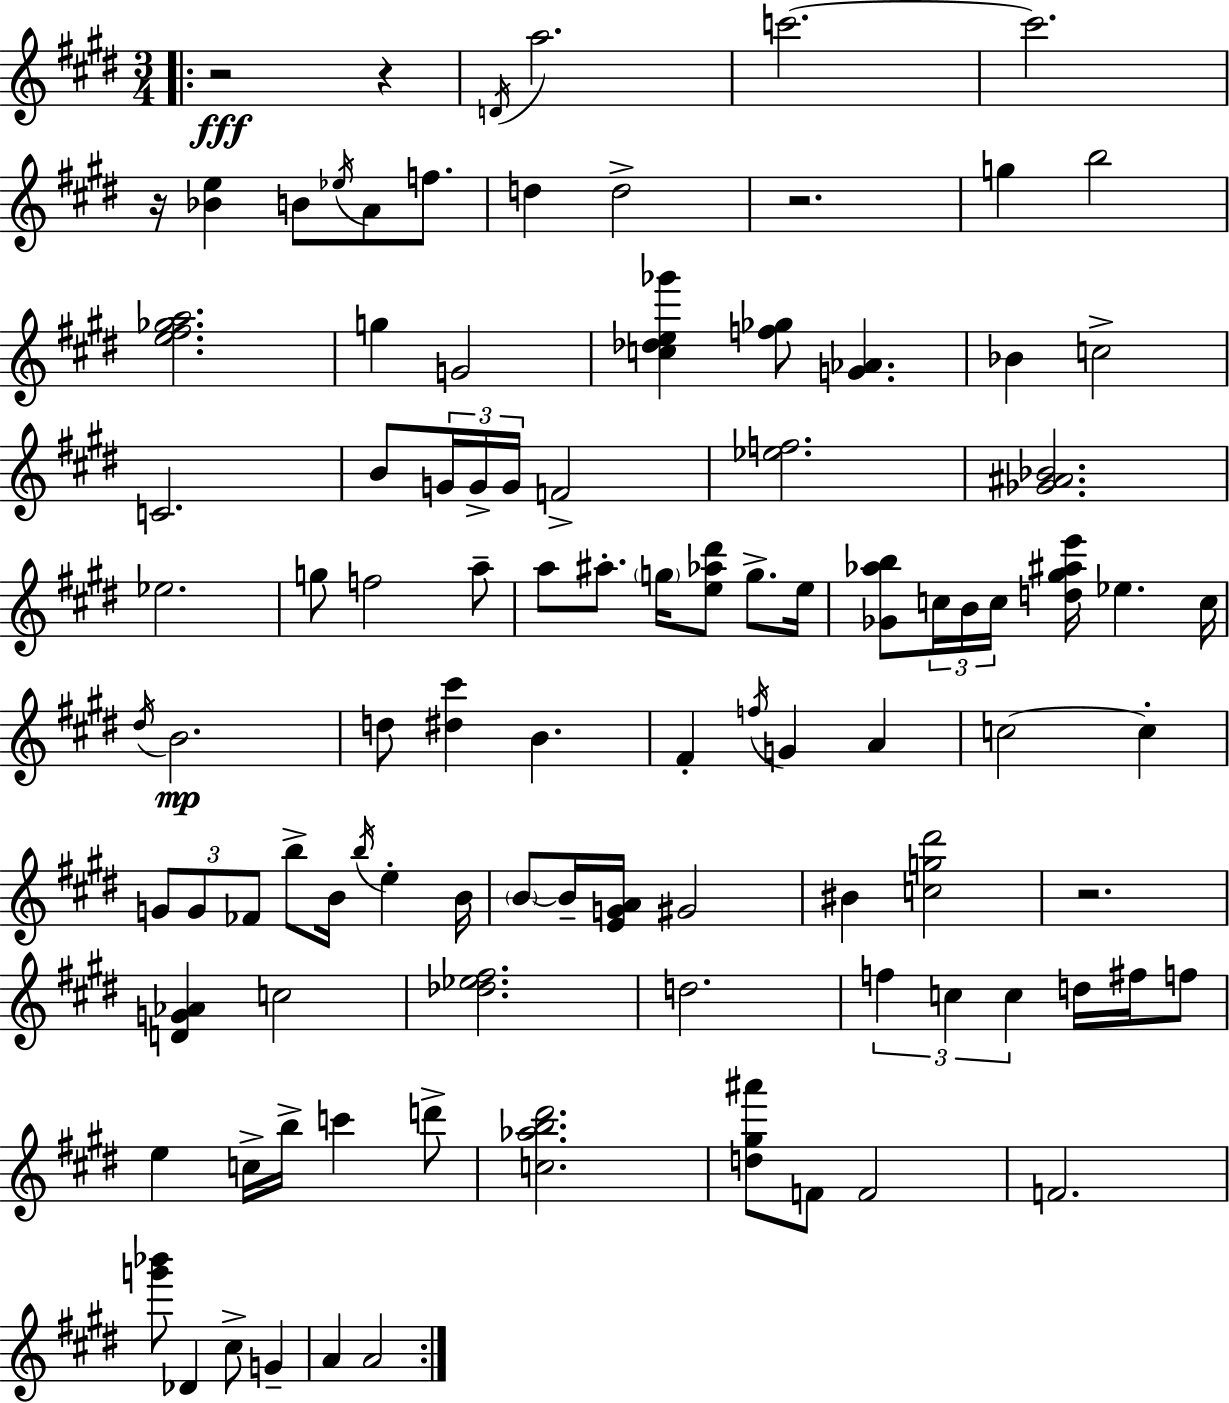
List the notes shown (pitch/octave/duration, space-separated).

R/h R/q {D4/s} A5/h. C6/h. C6/h. R/s [Bb4,E5]/q B4/e {Eb5/s} A4/e F5/e. D5/q D5/h R/h. G5/q B5/h [E5,F#5,Gb5,A5]/h. G5/q G4/h [C5,Db5,E5,Gb6]/q [F5,Gb5]/e [G4,Ab4]/q. Bb4/q C5/h C4/h. B4/e 3(G4/s G4/s G4/s) F4/h [Eb5,F5]/h. [Gb4,A#4,Bb4]/h. Eb5/h. G5/e F5/h A5/e A5/e A#5/e. G5/s [E5,Ab5,D#6]/e G5/e. E5/s [Gb4,Ab5,B5]/e 3(C5/s B4/s C5/s) [D5,G#5,A#5,E6]/s Eb5/q. C5/s {D#5/s} B4/h. D5/e [D#5,C#6]/q B4/q. F#4/q {F5/s} G4/q A4/q C5/h C5/q 3(G4/e G4/e Fb4/e) B5/e B4/s {B5/s} E5/q B4/s B4/e B4/s [E4,G4,A4]/s G#4/h B#4/q [C5,G5,D#6]/h R/h. [D4,G4,Ab4]/q C5/h [Db5,Eb5,F#5]/h. D5/h. 3(F5/q C5/q C5/q) D5/s F#5/s F5/e E5/q C5/s B5/s C6/q D6/e [C5,Ab5,B5,D#6]/h. [D5,G#5,A#6]/e F4/e F4/h F4/h. [G6,Bb6]/e Db4/q C#5/e G4/q A4/q A4/h